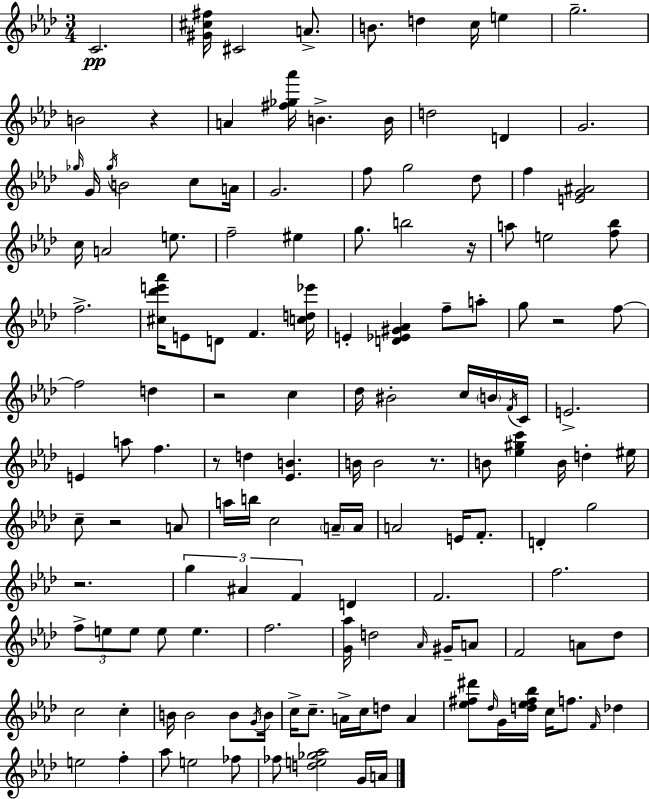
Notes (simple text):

C4/h. [G#4,C#5,F#5]/s C#4/h A4/e. B4/e. D5/q C5/s E5/q G5/h. B4/h R/q A4/q [F#5,Gb5,Ab6]/s B4/q. B4/s D5/h D4/q G4/h. {Gb5/s} G4/s {Gb5/s} B4/h C5/e A4/s G4/h. F5/e G5/h Db5/e F5/q [E4,G4,A#4]/h C5/s A4/h E5/e. F5/h E#5/q G5/e. B5/h R/s A5/e E5/h [F5,Bb5]/e F5/h. [C#5,Db6,E6,Ab6]/s E4/e D4/e F4/q. [C5,D5,Eb6]/s E4/q [D4,Eb4,G#4,Ab4]/q F5/e A5/e G5/e R/h F5/e F5/h D5/q R/h C5/q Db5/s B#4/h C5/s B4/s {F4/s} C4/s E4/h. E4/q A5/e F5/q. R/e D5/q [Eb4,B4]/q. B4/s B4/h R/e. B4/e [Eb5,G#5,C6]/q B4/s D5/q E#5/s C5/e R/h A4/e A5/s B5/s C5/h A4/s A4/s A4/h E4/s F4/e. D4/q G5/h R/h. 3(G5/q A#4/q F4/q) D4/q F4/h. F5/h. 3(F5/e E5/e E5/e) E5/e E5/q. F5/h. [G4,Ab5]/s D5/h {Ab4/s} G#4/s A4/e F4/h A4/e Db5/e C5/h C5/q B4/s B4/h B4/e {G4/s} B4/s C5/s C5/e. A4/s C5/s D5/e A4/q [Eb5,F#5,D#6]/e {Db5/s} G4/s [D5,Eb5,F#5,Bb5]/s C5/s F5/e. {F4/s} Db5/q E5/h F5/q Ab5/e E5/h Fb5/e Fb5/e [D5,E5,Gb5,Ab5]/h G4/s A4/s